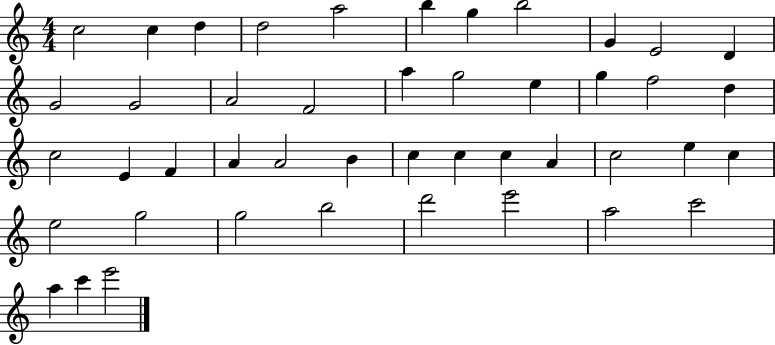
{
  \clef treble
  \numericTimeSignature
  \time 4/4
  \key c \major
  c''2 c''4 d''4 | d''2 a''2 | b''4 g''4 b''2 | g'4 e'2 d'4 | \break g'2 g'2 | a'2 f'2 | a''4 g''2 e''4 | g''4 f''2 d''4 | \break c''2 e'4 f'4 | a'4 a'2 b'4 | c''4 c''4 c''4 a'4 | c''2 e''4 c''4 | \break e''2 g''2 | g''2 b''2 | d'''2 e'''2 | a''2 c'''2 | \break a''4 c'''4 e'''2 | \bar "|."
}